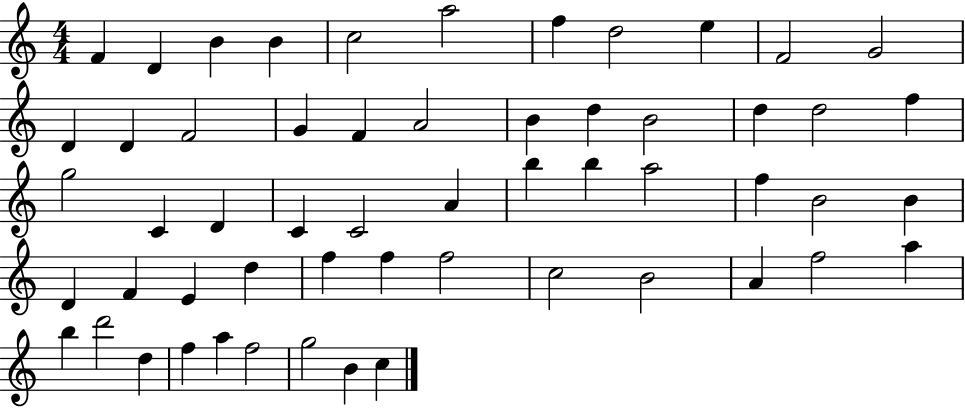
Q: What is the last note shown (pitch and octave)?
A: C5